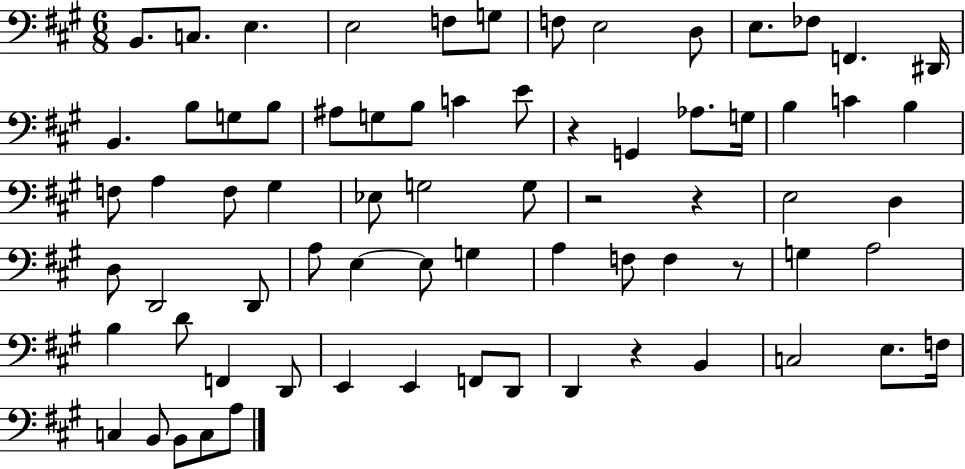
B2/e. C3/e. E3/q. E3/h F3/e G3/e F3/e E3/h D3/e E3/e. Fb3/e F2/q. D#2/s B2/q. B3/e G3/e B3/e A#3/e G3/e B3/e C4/q E4/e R/q G2/q Ab3/e. G3/s B3/q C4/q B3/q F3/e A3/q F3/e G#3/q Eb3/e G3/h G3/e R/h R/q E3/h D3/q D3/e D2/h D2/e A3/e E3/q E3/e G3/q A3/q F3/e F3/q R/e G3/q A3/h B3/q D4/e F2/q D2/e E2/q E2/q F2/e D2/e D2/q R/q B2/q C3/h E3/e. F3/s C3/q B2/e B2/e C3/e A3/e